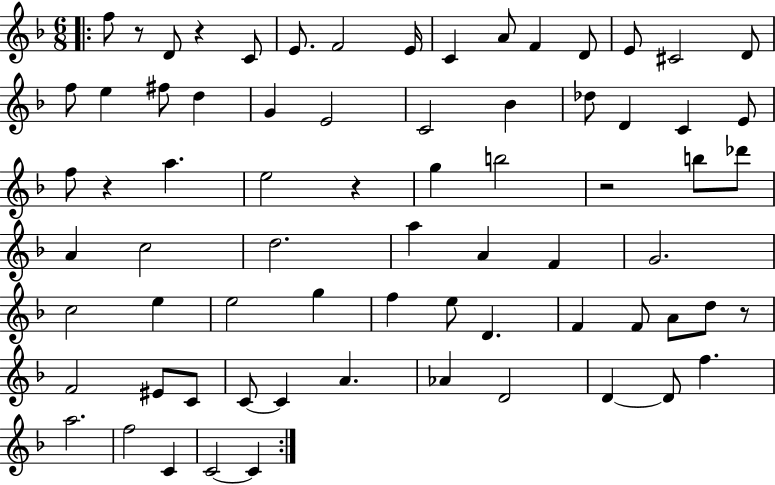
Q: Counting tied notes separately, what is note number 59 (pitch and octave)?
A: D4